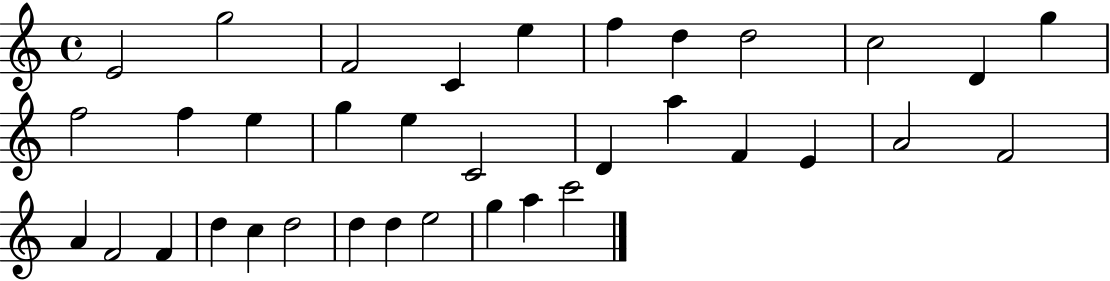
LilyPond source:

{
  \clef treble
  \time 4/4
  \defaultTimeSignature
  \key c \major
  e'2 g''2 | f'2 c'4 e''4 | f''4 d''4 d''2 | c''2 d'4 g''4 | \break f''2 f''4 e''4 | g''4 e''4 c'2 | d'4 a''4 f'4 e'4 | a'2 f'2 | \break a'4 f'2 f'4 | d''4 c''4 d''2 | d''4 d''4 e''2 | g''4 a''4 c'''2 | \break \bar "|."
}